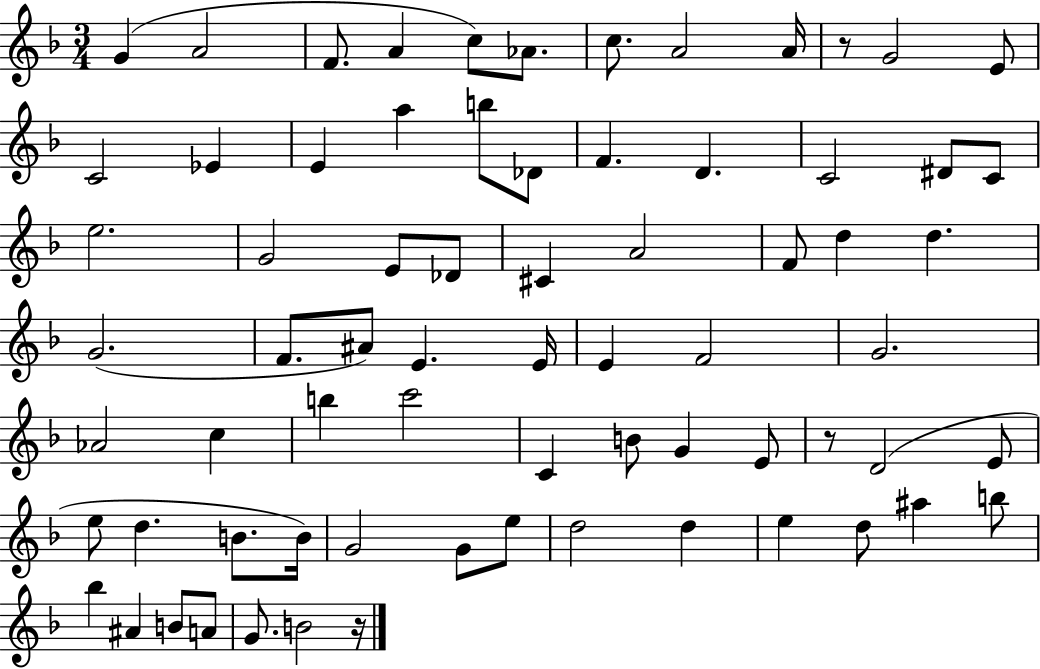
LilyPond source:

{
  \clef treble
  \numericTimeSignature
  \time 3/4
  \key f \major
  g'4( a'2 | f'8. a'4 c''8) aes'8. | c''8. a'2 a'16 | r8 g'2 e'8 | \break c'2 ees'4 | e'4 a''4 b''8 des'8 | f'4. d'4. | c'2 dis'8 c'8 | \break e''2. | g'2 e'8 des'8 | cis'4 a'2 | f'8 d''4 d''4. | \break g'2.( | f'8. ais'8) e'4. e'16 | e'4 f'2 | g'2. | \break aes'2 c''4 | b''4 c'''2 | c'4 b'8 g'4 e'8 | r8 d'2( e'8 | \break e''8 d''4. b'8. b'16) | g'2 g'8 e''8 | d''2 d''4 | e''4 d''8 ais''4 b''8 | \break bes''4 ais'4 b'8 a'8 | g'8. b'2 r16 | \bar "|."
}